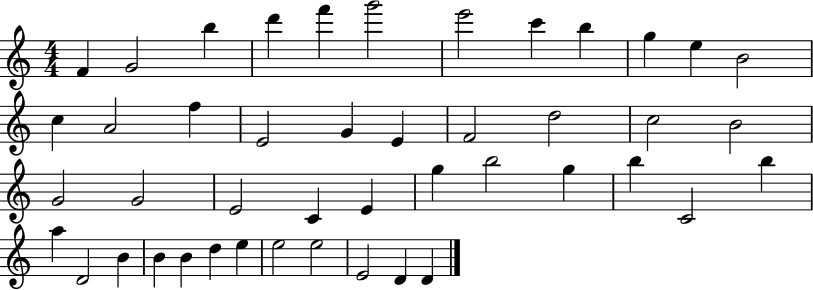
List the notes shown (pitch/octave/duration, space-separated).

F4/q G4/h B5/q D6/q F6/q G6/h E6/h C6/q B5/q G5/q E5/q B4/h C5/q A4/h F5/q E4/h G4/q E4/q F4/h D5/h C5/h B4/h G4/h G4/h E4/h C4/q E4/q G5/q B5/h G5/q B5/q C4/h B5/q A5/q D4/h B4/q B4/q B4/q D5/q E5/q E5/h E5/h E4/h D4/q D4/q